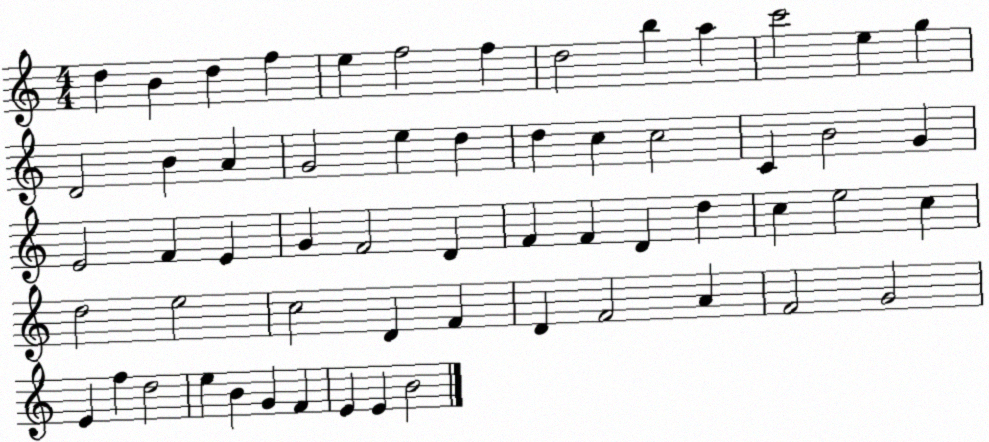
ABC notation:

X:1
T:
M:4/4
L:1/8
K:C
d2 B2 d2 f2 | e2 f4 f2 | d4 b2 a2 | c'4 e2 g2 |
D4 B2 A2 | G4 e2 d2 | d2 c2 c4 | C2 B4 G2 |
E4 F2 E2 | G2 F4 D2 | F2 F2 D2 d2 | c2 e4 c2 |
d4 e4 | c4 D2 F2 | D2 F4 A2 | F4 G4 |
E2 f2 d4 | e2 B2 G2 F2 | E2 E2 B4 |]